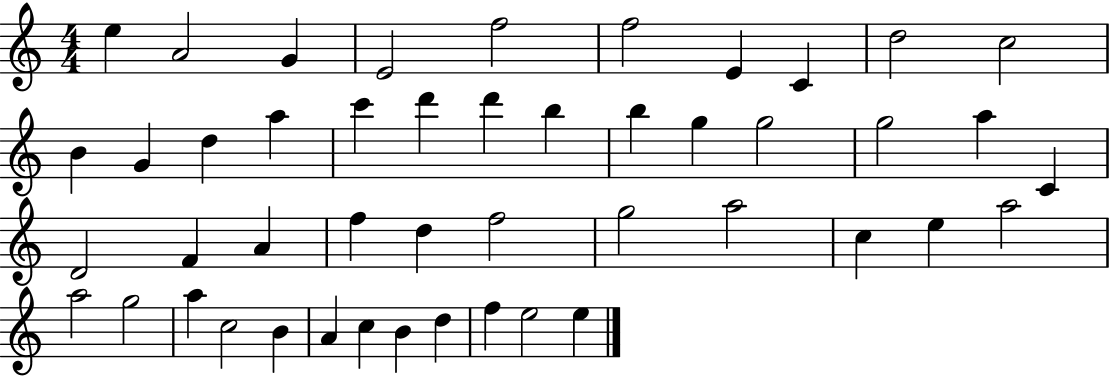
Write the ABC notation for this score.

X:1
T:
M:4/4
L:1/8
K:C
e2 A4 G2 | E4 f4 | f4 E2 C2 | d4 c4 |
B2 G2 d2 a2 | c'2 d'2 d'2 b2 | b2 g2 g4 | g4 a2 C2 |
D4 F2 A2 | f2 d2 f4 | g4 a4 | c2 e2 a4 |
a4 g4 | a2 c4 B2 | A2 c2 B2 d2 | f2 e4 e2 |]